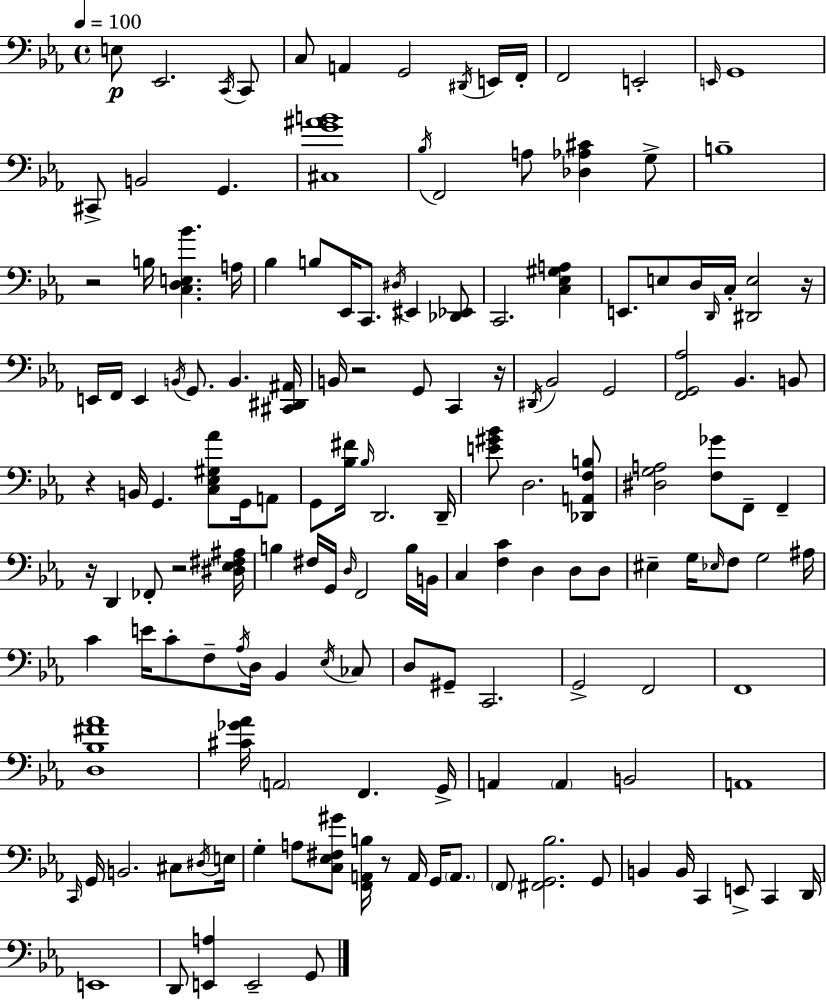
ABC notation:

X:1
T:
M:C
L:1/8
Q:1/4=100
K:Eb clef=bass
!p!=E, _E,,6 {/C,,/2} C,, | C, =A,,2 G,,4 {/^D,,/2} =E,,/2 .F,,/2 | F,,4 .=E,,4 | {=E,,/2} G,,8 |
!accent!^C,, =B,,4 G,,3 | [^C,G^A=B]8 | {/B,/2} F,,4 =A, [_D,_A,^C]2 !accent!G, | !tenuto!=B,8 |
z4 =B,/2 [C,D,=E,_B]3 =A,/2 | B,2 =B, E,,/2 C,,3/2 {/^D,/2} ^E,,2 [_D,,_E,,] | C,,6 [C,E,^G,=A,]2 | =E,,3/2 =E, D,/2 {D,,/2} .C,/2 [^D,,=E,]4 z/2 |
=E,,/2 F,,/2 =E,,2 {/=B,,/2} G,,3/2 =B,,3 [^C,,^D,,^A,,]/2 | =B,,/2 z4 G,, C,,2 z/2 | {/^D,,/2} B,,4 G,,4 | [F,,G,,A,]4 B,,3 =B,, |
z2 =B,,/2 G,,3 [C,E,^G,A] =G,,/2 =A,, | G,, [B,^F]/2 {B,/2} D,,6 !tenuto!D,,/2 | [=E^GB] D,6 [_D,,=A,,F,=B,] | [^D,G,=A,]4 [F,_G] !tenuto!F,, !tenuto!F,,2 |
z/2 D,,2 ._F,, z4 [^D,E,^F,^A,]/2 | =B,2 ^F,/2 G,,/2 {D,/2} =F,,4 =B,/2 =B,,/2 | C,2 [F,C]2 D,2 D, D, | !tenuto!^E,2 G,/2 {_E,/2} F, G,4 ^A,/2 |
C2 =E/2 .C !tenuto!F, {/A,/2} D,/2 B,,2 {/_E,/2} _C, | D, !tenuto!^G,, C,,6 | !accent!G,,4 F,,4 | F,,8 |
[D,B,^FA]8 | [^C_GA]/2 =A,,4 F,,3 !accent!=G,,/2 | =A,,2 =A,,2 =B,,4 | =A,,8 |
{C,,/2} G,,/2 =B,,6 ^C, {/^D,/2} =E,/2 | .G,2 =A, [C,E,^F,^G] [=F,,=A,,=B,]/2 z =A,,/2 =G,,/2 =A,,3/2 | F,, [^F,,G,,B,]6 G,, | =B,,2 =B,,/2 C,,2 !accent!=E,, C,,2 D,,/2 |
=E,,8 | D,, [=E,,=A,]2 !tenuto!=E,,4 G,, |]